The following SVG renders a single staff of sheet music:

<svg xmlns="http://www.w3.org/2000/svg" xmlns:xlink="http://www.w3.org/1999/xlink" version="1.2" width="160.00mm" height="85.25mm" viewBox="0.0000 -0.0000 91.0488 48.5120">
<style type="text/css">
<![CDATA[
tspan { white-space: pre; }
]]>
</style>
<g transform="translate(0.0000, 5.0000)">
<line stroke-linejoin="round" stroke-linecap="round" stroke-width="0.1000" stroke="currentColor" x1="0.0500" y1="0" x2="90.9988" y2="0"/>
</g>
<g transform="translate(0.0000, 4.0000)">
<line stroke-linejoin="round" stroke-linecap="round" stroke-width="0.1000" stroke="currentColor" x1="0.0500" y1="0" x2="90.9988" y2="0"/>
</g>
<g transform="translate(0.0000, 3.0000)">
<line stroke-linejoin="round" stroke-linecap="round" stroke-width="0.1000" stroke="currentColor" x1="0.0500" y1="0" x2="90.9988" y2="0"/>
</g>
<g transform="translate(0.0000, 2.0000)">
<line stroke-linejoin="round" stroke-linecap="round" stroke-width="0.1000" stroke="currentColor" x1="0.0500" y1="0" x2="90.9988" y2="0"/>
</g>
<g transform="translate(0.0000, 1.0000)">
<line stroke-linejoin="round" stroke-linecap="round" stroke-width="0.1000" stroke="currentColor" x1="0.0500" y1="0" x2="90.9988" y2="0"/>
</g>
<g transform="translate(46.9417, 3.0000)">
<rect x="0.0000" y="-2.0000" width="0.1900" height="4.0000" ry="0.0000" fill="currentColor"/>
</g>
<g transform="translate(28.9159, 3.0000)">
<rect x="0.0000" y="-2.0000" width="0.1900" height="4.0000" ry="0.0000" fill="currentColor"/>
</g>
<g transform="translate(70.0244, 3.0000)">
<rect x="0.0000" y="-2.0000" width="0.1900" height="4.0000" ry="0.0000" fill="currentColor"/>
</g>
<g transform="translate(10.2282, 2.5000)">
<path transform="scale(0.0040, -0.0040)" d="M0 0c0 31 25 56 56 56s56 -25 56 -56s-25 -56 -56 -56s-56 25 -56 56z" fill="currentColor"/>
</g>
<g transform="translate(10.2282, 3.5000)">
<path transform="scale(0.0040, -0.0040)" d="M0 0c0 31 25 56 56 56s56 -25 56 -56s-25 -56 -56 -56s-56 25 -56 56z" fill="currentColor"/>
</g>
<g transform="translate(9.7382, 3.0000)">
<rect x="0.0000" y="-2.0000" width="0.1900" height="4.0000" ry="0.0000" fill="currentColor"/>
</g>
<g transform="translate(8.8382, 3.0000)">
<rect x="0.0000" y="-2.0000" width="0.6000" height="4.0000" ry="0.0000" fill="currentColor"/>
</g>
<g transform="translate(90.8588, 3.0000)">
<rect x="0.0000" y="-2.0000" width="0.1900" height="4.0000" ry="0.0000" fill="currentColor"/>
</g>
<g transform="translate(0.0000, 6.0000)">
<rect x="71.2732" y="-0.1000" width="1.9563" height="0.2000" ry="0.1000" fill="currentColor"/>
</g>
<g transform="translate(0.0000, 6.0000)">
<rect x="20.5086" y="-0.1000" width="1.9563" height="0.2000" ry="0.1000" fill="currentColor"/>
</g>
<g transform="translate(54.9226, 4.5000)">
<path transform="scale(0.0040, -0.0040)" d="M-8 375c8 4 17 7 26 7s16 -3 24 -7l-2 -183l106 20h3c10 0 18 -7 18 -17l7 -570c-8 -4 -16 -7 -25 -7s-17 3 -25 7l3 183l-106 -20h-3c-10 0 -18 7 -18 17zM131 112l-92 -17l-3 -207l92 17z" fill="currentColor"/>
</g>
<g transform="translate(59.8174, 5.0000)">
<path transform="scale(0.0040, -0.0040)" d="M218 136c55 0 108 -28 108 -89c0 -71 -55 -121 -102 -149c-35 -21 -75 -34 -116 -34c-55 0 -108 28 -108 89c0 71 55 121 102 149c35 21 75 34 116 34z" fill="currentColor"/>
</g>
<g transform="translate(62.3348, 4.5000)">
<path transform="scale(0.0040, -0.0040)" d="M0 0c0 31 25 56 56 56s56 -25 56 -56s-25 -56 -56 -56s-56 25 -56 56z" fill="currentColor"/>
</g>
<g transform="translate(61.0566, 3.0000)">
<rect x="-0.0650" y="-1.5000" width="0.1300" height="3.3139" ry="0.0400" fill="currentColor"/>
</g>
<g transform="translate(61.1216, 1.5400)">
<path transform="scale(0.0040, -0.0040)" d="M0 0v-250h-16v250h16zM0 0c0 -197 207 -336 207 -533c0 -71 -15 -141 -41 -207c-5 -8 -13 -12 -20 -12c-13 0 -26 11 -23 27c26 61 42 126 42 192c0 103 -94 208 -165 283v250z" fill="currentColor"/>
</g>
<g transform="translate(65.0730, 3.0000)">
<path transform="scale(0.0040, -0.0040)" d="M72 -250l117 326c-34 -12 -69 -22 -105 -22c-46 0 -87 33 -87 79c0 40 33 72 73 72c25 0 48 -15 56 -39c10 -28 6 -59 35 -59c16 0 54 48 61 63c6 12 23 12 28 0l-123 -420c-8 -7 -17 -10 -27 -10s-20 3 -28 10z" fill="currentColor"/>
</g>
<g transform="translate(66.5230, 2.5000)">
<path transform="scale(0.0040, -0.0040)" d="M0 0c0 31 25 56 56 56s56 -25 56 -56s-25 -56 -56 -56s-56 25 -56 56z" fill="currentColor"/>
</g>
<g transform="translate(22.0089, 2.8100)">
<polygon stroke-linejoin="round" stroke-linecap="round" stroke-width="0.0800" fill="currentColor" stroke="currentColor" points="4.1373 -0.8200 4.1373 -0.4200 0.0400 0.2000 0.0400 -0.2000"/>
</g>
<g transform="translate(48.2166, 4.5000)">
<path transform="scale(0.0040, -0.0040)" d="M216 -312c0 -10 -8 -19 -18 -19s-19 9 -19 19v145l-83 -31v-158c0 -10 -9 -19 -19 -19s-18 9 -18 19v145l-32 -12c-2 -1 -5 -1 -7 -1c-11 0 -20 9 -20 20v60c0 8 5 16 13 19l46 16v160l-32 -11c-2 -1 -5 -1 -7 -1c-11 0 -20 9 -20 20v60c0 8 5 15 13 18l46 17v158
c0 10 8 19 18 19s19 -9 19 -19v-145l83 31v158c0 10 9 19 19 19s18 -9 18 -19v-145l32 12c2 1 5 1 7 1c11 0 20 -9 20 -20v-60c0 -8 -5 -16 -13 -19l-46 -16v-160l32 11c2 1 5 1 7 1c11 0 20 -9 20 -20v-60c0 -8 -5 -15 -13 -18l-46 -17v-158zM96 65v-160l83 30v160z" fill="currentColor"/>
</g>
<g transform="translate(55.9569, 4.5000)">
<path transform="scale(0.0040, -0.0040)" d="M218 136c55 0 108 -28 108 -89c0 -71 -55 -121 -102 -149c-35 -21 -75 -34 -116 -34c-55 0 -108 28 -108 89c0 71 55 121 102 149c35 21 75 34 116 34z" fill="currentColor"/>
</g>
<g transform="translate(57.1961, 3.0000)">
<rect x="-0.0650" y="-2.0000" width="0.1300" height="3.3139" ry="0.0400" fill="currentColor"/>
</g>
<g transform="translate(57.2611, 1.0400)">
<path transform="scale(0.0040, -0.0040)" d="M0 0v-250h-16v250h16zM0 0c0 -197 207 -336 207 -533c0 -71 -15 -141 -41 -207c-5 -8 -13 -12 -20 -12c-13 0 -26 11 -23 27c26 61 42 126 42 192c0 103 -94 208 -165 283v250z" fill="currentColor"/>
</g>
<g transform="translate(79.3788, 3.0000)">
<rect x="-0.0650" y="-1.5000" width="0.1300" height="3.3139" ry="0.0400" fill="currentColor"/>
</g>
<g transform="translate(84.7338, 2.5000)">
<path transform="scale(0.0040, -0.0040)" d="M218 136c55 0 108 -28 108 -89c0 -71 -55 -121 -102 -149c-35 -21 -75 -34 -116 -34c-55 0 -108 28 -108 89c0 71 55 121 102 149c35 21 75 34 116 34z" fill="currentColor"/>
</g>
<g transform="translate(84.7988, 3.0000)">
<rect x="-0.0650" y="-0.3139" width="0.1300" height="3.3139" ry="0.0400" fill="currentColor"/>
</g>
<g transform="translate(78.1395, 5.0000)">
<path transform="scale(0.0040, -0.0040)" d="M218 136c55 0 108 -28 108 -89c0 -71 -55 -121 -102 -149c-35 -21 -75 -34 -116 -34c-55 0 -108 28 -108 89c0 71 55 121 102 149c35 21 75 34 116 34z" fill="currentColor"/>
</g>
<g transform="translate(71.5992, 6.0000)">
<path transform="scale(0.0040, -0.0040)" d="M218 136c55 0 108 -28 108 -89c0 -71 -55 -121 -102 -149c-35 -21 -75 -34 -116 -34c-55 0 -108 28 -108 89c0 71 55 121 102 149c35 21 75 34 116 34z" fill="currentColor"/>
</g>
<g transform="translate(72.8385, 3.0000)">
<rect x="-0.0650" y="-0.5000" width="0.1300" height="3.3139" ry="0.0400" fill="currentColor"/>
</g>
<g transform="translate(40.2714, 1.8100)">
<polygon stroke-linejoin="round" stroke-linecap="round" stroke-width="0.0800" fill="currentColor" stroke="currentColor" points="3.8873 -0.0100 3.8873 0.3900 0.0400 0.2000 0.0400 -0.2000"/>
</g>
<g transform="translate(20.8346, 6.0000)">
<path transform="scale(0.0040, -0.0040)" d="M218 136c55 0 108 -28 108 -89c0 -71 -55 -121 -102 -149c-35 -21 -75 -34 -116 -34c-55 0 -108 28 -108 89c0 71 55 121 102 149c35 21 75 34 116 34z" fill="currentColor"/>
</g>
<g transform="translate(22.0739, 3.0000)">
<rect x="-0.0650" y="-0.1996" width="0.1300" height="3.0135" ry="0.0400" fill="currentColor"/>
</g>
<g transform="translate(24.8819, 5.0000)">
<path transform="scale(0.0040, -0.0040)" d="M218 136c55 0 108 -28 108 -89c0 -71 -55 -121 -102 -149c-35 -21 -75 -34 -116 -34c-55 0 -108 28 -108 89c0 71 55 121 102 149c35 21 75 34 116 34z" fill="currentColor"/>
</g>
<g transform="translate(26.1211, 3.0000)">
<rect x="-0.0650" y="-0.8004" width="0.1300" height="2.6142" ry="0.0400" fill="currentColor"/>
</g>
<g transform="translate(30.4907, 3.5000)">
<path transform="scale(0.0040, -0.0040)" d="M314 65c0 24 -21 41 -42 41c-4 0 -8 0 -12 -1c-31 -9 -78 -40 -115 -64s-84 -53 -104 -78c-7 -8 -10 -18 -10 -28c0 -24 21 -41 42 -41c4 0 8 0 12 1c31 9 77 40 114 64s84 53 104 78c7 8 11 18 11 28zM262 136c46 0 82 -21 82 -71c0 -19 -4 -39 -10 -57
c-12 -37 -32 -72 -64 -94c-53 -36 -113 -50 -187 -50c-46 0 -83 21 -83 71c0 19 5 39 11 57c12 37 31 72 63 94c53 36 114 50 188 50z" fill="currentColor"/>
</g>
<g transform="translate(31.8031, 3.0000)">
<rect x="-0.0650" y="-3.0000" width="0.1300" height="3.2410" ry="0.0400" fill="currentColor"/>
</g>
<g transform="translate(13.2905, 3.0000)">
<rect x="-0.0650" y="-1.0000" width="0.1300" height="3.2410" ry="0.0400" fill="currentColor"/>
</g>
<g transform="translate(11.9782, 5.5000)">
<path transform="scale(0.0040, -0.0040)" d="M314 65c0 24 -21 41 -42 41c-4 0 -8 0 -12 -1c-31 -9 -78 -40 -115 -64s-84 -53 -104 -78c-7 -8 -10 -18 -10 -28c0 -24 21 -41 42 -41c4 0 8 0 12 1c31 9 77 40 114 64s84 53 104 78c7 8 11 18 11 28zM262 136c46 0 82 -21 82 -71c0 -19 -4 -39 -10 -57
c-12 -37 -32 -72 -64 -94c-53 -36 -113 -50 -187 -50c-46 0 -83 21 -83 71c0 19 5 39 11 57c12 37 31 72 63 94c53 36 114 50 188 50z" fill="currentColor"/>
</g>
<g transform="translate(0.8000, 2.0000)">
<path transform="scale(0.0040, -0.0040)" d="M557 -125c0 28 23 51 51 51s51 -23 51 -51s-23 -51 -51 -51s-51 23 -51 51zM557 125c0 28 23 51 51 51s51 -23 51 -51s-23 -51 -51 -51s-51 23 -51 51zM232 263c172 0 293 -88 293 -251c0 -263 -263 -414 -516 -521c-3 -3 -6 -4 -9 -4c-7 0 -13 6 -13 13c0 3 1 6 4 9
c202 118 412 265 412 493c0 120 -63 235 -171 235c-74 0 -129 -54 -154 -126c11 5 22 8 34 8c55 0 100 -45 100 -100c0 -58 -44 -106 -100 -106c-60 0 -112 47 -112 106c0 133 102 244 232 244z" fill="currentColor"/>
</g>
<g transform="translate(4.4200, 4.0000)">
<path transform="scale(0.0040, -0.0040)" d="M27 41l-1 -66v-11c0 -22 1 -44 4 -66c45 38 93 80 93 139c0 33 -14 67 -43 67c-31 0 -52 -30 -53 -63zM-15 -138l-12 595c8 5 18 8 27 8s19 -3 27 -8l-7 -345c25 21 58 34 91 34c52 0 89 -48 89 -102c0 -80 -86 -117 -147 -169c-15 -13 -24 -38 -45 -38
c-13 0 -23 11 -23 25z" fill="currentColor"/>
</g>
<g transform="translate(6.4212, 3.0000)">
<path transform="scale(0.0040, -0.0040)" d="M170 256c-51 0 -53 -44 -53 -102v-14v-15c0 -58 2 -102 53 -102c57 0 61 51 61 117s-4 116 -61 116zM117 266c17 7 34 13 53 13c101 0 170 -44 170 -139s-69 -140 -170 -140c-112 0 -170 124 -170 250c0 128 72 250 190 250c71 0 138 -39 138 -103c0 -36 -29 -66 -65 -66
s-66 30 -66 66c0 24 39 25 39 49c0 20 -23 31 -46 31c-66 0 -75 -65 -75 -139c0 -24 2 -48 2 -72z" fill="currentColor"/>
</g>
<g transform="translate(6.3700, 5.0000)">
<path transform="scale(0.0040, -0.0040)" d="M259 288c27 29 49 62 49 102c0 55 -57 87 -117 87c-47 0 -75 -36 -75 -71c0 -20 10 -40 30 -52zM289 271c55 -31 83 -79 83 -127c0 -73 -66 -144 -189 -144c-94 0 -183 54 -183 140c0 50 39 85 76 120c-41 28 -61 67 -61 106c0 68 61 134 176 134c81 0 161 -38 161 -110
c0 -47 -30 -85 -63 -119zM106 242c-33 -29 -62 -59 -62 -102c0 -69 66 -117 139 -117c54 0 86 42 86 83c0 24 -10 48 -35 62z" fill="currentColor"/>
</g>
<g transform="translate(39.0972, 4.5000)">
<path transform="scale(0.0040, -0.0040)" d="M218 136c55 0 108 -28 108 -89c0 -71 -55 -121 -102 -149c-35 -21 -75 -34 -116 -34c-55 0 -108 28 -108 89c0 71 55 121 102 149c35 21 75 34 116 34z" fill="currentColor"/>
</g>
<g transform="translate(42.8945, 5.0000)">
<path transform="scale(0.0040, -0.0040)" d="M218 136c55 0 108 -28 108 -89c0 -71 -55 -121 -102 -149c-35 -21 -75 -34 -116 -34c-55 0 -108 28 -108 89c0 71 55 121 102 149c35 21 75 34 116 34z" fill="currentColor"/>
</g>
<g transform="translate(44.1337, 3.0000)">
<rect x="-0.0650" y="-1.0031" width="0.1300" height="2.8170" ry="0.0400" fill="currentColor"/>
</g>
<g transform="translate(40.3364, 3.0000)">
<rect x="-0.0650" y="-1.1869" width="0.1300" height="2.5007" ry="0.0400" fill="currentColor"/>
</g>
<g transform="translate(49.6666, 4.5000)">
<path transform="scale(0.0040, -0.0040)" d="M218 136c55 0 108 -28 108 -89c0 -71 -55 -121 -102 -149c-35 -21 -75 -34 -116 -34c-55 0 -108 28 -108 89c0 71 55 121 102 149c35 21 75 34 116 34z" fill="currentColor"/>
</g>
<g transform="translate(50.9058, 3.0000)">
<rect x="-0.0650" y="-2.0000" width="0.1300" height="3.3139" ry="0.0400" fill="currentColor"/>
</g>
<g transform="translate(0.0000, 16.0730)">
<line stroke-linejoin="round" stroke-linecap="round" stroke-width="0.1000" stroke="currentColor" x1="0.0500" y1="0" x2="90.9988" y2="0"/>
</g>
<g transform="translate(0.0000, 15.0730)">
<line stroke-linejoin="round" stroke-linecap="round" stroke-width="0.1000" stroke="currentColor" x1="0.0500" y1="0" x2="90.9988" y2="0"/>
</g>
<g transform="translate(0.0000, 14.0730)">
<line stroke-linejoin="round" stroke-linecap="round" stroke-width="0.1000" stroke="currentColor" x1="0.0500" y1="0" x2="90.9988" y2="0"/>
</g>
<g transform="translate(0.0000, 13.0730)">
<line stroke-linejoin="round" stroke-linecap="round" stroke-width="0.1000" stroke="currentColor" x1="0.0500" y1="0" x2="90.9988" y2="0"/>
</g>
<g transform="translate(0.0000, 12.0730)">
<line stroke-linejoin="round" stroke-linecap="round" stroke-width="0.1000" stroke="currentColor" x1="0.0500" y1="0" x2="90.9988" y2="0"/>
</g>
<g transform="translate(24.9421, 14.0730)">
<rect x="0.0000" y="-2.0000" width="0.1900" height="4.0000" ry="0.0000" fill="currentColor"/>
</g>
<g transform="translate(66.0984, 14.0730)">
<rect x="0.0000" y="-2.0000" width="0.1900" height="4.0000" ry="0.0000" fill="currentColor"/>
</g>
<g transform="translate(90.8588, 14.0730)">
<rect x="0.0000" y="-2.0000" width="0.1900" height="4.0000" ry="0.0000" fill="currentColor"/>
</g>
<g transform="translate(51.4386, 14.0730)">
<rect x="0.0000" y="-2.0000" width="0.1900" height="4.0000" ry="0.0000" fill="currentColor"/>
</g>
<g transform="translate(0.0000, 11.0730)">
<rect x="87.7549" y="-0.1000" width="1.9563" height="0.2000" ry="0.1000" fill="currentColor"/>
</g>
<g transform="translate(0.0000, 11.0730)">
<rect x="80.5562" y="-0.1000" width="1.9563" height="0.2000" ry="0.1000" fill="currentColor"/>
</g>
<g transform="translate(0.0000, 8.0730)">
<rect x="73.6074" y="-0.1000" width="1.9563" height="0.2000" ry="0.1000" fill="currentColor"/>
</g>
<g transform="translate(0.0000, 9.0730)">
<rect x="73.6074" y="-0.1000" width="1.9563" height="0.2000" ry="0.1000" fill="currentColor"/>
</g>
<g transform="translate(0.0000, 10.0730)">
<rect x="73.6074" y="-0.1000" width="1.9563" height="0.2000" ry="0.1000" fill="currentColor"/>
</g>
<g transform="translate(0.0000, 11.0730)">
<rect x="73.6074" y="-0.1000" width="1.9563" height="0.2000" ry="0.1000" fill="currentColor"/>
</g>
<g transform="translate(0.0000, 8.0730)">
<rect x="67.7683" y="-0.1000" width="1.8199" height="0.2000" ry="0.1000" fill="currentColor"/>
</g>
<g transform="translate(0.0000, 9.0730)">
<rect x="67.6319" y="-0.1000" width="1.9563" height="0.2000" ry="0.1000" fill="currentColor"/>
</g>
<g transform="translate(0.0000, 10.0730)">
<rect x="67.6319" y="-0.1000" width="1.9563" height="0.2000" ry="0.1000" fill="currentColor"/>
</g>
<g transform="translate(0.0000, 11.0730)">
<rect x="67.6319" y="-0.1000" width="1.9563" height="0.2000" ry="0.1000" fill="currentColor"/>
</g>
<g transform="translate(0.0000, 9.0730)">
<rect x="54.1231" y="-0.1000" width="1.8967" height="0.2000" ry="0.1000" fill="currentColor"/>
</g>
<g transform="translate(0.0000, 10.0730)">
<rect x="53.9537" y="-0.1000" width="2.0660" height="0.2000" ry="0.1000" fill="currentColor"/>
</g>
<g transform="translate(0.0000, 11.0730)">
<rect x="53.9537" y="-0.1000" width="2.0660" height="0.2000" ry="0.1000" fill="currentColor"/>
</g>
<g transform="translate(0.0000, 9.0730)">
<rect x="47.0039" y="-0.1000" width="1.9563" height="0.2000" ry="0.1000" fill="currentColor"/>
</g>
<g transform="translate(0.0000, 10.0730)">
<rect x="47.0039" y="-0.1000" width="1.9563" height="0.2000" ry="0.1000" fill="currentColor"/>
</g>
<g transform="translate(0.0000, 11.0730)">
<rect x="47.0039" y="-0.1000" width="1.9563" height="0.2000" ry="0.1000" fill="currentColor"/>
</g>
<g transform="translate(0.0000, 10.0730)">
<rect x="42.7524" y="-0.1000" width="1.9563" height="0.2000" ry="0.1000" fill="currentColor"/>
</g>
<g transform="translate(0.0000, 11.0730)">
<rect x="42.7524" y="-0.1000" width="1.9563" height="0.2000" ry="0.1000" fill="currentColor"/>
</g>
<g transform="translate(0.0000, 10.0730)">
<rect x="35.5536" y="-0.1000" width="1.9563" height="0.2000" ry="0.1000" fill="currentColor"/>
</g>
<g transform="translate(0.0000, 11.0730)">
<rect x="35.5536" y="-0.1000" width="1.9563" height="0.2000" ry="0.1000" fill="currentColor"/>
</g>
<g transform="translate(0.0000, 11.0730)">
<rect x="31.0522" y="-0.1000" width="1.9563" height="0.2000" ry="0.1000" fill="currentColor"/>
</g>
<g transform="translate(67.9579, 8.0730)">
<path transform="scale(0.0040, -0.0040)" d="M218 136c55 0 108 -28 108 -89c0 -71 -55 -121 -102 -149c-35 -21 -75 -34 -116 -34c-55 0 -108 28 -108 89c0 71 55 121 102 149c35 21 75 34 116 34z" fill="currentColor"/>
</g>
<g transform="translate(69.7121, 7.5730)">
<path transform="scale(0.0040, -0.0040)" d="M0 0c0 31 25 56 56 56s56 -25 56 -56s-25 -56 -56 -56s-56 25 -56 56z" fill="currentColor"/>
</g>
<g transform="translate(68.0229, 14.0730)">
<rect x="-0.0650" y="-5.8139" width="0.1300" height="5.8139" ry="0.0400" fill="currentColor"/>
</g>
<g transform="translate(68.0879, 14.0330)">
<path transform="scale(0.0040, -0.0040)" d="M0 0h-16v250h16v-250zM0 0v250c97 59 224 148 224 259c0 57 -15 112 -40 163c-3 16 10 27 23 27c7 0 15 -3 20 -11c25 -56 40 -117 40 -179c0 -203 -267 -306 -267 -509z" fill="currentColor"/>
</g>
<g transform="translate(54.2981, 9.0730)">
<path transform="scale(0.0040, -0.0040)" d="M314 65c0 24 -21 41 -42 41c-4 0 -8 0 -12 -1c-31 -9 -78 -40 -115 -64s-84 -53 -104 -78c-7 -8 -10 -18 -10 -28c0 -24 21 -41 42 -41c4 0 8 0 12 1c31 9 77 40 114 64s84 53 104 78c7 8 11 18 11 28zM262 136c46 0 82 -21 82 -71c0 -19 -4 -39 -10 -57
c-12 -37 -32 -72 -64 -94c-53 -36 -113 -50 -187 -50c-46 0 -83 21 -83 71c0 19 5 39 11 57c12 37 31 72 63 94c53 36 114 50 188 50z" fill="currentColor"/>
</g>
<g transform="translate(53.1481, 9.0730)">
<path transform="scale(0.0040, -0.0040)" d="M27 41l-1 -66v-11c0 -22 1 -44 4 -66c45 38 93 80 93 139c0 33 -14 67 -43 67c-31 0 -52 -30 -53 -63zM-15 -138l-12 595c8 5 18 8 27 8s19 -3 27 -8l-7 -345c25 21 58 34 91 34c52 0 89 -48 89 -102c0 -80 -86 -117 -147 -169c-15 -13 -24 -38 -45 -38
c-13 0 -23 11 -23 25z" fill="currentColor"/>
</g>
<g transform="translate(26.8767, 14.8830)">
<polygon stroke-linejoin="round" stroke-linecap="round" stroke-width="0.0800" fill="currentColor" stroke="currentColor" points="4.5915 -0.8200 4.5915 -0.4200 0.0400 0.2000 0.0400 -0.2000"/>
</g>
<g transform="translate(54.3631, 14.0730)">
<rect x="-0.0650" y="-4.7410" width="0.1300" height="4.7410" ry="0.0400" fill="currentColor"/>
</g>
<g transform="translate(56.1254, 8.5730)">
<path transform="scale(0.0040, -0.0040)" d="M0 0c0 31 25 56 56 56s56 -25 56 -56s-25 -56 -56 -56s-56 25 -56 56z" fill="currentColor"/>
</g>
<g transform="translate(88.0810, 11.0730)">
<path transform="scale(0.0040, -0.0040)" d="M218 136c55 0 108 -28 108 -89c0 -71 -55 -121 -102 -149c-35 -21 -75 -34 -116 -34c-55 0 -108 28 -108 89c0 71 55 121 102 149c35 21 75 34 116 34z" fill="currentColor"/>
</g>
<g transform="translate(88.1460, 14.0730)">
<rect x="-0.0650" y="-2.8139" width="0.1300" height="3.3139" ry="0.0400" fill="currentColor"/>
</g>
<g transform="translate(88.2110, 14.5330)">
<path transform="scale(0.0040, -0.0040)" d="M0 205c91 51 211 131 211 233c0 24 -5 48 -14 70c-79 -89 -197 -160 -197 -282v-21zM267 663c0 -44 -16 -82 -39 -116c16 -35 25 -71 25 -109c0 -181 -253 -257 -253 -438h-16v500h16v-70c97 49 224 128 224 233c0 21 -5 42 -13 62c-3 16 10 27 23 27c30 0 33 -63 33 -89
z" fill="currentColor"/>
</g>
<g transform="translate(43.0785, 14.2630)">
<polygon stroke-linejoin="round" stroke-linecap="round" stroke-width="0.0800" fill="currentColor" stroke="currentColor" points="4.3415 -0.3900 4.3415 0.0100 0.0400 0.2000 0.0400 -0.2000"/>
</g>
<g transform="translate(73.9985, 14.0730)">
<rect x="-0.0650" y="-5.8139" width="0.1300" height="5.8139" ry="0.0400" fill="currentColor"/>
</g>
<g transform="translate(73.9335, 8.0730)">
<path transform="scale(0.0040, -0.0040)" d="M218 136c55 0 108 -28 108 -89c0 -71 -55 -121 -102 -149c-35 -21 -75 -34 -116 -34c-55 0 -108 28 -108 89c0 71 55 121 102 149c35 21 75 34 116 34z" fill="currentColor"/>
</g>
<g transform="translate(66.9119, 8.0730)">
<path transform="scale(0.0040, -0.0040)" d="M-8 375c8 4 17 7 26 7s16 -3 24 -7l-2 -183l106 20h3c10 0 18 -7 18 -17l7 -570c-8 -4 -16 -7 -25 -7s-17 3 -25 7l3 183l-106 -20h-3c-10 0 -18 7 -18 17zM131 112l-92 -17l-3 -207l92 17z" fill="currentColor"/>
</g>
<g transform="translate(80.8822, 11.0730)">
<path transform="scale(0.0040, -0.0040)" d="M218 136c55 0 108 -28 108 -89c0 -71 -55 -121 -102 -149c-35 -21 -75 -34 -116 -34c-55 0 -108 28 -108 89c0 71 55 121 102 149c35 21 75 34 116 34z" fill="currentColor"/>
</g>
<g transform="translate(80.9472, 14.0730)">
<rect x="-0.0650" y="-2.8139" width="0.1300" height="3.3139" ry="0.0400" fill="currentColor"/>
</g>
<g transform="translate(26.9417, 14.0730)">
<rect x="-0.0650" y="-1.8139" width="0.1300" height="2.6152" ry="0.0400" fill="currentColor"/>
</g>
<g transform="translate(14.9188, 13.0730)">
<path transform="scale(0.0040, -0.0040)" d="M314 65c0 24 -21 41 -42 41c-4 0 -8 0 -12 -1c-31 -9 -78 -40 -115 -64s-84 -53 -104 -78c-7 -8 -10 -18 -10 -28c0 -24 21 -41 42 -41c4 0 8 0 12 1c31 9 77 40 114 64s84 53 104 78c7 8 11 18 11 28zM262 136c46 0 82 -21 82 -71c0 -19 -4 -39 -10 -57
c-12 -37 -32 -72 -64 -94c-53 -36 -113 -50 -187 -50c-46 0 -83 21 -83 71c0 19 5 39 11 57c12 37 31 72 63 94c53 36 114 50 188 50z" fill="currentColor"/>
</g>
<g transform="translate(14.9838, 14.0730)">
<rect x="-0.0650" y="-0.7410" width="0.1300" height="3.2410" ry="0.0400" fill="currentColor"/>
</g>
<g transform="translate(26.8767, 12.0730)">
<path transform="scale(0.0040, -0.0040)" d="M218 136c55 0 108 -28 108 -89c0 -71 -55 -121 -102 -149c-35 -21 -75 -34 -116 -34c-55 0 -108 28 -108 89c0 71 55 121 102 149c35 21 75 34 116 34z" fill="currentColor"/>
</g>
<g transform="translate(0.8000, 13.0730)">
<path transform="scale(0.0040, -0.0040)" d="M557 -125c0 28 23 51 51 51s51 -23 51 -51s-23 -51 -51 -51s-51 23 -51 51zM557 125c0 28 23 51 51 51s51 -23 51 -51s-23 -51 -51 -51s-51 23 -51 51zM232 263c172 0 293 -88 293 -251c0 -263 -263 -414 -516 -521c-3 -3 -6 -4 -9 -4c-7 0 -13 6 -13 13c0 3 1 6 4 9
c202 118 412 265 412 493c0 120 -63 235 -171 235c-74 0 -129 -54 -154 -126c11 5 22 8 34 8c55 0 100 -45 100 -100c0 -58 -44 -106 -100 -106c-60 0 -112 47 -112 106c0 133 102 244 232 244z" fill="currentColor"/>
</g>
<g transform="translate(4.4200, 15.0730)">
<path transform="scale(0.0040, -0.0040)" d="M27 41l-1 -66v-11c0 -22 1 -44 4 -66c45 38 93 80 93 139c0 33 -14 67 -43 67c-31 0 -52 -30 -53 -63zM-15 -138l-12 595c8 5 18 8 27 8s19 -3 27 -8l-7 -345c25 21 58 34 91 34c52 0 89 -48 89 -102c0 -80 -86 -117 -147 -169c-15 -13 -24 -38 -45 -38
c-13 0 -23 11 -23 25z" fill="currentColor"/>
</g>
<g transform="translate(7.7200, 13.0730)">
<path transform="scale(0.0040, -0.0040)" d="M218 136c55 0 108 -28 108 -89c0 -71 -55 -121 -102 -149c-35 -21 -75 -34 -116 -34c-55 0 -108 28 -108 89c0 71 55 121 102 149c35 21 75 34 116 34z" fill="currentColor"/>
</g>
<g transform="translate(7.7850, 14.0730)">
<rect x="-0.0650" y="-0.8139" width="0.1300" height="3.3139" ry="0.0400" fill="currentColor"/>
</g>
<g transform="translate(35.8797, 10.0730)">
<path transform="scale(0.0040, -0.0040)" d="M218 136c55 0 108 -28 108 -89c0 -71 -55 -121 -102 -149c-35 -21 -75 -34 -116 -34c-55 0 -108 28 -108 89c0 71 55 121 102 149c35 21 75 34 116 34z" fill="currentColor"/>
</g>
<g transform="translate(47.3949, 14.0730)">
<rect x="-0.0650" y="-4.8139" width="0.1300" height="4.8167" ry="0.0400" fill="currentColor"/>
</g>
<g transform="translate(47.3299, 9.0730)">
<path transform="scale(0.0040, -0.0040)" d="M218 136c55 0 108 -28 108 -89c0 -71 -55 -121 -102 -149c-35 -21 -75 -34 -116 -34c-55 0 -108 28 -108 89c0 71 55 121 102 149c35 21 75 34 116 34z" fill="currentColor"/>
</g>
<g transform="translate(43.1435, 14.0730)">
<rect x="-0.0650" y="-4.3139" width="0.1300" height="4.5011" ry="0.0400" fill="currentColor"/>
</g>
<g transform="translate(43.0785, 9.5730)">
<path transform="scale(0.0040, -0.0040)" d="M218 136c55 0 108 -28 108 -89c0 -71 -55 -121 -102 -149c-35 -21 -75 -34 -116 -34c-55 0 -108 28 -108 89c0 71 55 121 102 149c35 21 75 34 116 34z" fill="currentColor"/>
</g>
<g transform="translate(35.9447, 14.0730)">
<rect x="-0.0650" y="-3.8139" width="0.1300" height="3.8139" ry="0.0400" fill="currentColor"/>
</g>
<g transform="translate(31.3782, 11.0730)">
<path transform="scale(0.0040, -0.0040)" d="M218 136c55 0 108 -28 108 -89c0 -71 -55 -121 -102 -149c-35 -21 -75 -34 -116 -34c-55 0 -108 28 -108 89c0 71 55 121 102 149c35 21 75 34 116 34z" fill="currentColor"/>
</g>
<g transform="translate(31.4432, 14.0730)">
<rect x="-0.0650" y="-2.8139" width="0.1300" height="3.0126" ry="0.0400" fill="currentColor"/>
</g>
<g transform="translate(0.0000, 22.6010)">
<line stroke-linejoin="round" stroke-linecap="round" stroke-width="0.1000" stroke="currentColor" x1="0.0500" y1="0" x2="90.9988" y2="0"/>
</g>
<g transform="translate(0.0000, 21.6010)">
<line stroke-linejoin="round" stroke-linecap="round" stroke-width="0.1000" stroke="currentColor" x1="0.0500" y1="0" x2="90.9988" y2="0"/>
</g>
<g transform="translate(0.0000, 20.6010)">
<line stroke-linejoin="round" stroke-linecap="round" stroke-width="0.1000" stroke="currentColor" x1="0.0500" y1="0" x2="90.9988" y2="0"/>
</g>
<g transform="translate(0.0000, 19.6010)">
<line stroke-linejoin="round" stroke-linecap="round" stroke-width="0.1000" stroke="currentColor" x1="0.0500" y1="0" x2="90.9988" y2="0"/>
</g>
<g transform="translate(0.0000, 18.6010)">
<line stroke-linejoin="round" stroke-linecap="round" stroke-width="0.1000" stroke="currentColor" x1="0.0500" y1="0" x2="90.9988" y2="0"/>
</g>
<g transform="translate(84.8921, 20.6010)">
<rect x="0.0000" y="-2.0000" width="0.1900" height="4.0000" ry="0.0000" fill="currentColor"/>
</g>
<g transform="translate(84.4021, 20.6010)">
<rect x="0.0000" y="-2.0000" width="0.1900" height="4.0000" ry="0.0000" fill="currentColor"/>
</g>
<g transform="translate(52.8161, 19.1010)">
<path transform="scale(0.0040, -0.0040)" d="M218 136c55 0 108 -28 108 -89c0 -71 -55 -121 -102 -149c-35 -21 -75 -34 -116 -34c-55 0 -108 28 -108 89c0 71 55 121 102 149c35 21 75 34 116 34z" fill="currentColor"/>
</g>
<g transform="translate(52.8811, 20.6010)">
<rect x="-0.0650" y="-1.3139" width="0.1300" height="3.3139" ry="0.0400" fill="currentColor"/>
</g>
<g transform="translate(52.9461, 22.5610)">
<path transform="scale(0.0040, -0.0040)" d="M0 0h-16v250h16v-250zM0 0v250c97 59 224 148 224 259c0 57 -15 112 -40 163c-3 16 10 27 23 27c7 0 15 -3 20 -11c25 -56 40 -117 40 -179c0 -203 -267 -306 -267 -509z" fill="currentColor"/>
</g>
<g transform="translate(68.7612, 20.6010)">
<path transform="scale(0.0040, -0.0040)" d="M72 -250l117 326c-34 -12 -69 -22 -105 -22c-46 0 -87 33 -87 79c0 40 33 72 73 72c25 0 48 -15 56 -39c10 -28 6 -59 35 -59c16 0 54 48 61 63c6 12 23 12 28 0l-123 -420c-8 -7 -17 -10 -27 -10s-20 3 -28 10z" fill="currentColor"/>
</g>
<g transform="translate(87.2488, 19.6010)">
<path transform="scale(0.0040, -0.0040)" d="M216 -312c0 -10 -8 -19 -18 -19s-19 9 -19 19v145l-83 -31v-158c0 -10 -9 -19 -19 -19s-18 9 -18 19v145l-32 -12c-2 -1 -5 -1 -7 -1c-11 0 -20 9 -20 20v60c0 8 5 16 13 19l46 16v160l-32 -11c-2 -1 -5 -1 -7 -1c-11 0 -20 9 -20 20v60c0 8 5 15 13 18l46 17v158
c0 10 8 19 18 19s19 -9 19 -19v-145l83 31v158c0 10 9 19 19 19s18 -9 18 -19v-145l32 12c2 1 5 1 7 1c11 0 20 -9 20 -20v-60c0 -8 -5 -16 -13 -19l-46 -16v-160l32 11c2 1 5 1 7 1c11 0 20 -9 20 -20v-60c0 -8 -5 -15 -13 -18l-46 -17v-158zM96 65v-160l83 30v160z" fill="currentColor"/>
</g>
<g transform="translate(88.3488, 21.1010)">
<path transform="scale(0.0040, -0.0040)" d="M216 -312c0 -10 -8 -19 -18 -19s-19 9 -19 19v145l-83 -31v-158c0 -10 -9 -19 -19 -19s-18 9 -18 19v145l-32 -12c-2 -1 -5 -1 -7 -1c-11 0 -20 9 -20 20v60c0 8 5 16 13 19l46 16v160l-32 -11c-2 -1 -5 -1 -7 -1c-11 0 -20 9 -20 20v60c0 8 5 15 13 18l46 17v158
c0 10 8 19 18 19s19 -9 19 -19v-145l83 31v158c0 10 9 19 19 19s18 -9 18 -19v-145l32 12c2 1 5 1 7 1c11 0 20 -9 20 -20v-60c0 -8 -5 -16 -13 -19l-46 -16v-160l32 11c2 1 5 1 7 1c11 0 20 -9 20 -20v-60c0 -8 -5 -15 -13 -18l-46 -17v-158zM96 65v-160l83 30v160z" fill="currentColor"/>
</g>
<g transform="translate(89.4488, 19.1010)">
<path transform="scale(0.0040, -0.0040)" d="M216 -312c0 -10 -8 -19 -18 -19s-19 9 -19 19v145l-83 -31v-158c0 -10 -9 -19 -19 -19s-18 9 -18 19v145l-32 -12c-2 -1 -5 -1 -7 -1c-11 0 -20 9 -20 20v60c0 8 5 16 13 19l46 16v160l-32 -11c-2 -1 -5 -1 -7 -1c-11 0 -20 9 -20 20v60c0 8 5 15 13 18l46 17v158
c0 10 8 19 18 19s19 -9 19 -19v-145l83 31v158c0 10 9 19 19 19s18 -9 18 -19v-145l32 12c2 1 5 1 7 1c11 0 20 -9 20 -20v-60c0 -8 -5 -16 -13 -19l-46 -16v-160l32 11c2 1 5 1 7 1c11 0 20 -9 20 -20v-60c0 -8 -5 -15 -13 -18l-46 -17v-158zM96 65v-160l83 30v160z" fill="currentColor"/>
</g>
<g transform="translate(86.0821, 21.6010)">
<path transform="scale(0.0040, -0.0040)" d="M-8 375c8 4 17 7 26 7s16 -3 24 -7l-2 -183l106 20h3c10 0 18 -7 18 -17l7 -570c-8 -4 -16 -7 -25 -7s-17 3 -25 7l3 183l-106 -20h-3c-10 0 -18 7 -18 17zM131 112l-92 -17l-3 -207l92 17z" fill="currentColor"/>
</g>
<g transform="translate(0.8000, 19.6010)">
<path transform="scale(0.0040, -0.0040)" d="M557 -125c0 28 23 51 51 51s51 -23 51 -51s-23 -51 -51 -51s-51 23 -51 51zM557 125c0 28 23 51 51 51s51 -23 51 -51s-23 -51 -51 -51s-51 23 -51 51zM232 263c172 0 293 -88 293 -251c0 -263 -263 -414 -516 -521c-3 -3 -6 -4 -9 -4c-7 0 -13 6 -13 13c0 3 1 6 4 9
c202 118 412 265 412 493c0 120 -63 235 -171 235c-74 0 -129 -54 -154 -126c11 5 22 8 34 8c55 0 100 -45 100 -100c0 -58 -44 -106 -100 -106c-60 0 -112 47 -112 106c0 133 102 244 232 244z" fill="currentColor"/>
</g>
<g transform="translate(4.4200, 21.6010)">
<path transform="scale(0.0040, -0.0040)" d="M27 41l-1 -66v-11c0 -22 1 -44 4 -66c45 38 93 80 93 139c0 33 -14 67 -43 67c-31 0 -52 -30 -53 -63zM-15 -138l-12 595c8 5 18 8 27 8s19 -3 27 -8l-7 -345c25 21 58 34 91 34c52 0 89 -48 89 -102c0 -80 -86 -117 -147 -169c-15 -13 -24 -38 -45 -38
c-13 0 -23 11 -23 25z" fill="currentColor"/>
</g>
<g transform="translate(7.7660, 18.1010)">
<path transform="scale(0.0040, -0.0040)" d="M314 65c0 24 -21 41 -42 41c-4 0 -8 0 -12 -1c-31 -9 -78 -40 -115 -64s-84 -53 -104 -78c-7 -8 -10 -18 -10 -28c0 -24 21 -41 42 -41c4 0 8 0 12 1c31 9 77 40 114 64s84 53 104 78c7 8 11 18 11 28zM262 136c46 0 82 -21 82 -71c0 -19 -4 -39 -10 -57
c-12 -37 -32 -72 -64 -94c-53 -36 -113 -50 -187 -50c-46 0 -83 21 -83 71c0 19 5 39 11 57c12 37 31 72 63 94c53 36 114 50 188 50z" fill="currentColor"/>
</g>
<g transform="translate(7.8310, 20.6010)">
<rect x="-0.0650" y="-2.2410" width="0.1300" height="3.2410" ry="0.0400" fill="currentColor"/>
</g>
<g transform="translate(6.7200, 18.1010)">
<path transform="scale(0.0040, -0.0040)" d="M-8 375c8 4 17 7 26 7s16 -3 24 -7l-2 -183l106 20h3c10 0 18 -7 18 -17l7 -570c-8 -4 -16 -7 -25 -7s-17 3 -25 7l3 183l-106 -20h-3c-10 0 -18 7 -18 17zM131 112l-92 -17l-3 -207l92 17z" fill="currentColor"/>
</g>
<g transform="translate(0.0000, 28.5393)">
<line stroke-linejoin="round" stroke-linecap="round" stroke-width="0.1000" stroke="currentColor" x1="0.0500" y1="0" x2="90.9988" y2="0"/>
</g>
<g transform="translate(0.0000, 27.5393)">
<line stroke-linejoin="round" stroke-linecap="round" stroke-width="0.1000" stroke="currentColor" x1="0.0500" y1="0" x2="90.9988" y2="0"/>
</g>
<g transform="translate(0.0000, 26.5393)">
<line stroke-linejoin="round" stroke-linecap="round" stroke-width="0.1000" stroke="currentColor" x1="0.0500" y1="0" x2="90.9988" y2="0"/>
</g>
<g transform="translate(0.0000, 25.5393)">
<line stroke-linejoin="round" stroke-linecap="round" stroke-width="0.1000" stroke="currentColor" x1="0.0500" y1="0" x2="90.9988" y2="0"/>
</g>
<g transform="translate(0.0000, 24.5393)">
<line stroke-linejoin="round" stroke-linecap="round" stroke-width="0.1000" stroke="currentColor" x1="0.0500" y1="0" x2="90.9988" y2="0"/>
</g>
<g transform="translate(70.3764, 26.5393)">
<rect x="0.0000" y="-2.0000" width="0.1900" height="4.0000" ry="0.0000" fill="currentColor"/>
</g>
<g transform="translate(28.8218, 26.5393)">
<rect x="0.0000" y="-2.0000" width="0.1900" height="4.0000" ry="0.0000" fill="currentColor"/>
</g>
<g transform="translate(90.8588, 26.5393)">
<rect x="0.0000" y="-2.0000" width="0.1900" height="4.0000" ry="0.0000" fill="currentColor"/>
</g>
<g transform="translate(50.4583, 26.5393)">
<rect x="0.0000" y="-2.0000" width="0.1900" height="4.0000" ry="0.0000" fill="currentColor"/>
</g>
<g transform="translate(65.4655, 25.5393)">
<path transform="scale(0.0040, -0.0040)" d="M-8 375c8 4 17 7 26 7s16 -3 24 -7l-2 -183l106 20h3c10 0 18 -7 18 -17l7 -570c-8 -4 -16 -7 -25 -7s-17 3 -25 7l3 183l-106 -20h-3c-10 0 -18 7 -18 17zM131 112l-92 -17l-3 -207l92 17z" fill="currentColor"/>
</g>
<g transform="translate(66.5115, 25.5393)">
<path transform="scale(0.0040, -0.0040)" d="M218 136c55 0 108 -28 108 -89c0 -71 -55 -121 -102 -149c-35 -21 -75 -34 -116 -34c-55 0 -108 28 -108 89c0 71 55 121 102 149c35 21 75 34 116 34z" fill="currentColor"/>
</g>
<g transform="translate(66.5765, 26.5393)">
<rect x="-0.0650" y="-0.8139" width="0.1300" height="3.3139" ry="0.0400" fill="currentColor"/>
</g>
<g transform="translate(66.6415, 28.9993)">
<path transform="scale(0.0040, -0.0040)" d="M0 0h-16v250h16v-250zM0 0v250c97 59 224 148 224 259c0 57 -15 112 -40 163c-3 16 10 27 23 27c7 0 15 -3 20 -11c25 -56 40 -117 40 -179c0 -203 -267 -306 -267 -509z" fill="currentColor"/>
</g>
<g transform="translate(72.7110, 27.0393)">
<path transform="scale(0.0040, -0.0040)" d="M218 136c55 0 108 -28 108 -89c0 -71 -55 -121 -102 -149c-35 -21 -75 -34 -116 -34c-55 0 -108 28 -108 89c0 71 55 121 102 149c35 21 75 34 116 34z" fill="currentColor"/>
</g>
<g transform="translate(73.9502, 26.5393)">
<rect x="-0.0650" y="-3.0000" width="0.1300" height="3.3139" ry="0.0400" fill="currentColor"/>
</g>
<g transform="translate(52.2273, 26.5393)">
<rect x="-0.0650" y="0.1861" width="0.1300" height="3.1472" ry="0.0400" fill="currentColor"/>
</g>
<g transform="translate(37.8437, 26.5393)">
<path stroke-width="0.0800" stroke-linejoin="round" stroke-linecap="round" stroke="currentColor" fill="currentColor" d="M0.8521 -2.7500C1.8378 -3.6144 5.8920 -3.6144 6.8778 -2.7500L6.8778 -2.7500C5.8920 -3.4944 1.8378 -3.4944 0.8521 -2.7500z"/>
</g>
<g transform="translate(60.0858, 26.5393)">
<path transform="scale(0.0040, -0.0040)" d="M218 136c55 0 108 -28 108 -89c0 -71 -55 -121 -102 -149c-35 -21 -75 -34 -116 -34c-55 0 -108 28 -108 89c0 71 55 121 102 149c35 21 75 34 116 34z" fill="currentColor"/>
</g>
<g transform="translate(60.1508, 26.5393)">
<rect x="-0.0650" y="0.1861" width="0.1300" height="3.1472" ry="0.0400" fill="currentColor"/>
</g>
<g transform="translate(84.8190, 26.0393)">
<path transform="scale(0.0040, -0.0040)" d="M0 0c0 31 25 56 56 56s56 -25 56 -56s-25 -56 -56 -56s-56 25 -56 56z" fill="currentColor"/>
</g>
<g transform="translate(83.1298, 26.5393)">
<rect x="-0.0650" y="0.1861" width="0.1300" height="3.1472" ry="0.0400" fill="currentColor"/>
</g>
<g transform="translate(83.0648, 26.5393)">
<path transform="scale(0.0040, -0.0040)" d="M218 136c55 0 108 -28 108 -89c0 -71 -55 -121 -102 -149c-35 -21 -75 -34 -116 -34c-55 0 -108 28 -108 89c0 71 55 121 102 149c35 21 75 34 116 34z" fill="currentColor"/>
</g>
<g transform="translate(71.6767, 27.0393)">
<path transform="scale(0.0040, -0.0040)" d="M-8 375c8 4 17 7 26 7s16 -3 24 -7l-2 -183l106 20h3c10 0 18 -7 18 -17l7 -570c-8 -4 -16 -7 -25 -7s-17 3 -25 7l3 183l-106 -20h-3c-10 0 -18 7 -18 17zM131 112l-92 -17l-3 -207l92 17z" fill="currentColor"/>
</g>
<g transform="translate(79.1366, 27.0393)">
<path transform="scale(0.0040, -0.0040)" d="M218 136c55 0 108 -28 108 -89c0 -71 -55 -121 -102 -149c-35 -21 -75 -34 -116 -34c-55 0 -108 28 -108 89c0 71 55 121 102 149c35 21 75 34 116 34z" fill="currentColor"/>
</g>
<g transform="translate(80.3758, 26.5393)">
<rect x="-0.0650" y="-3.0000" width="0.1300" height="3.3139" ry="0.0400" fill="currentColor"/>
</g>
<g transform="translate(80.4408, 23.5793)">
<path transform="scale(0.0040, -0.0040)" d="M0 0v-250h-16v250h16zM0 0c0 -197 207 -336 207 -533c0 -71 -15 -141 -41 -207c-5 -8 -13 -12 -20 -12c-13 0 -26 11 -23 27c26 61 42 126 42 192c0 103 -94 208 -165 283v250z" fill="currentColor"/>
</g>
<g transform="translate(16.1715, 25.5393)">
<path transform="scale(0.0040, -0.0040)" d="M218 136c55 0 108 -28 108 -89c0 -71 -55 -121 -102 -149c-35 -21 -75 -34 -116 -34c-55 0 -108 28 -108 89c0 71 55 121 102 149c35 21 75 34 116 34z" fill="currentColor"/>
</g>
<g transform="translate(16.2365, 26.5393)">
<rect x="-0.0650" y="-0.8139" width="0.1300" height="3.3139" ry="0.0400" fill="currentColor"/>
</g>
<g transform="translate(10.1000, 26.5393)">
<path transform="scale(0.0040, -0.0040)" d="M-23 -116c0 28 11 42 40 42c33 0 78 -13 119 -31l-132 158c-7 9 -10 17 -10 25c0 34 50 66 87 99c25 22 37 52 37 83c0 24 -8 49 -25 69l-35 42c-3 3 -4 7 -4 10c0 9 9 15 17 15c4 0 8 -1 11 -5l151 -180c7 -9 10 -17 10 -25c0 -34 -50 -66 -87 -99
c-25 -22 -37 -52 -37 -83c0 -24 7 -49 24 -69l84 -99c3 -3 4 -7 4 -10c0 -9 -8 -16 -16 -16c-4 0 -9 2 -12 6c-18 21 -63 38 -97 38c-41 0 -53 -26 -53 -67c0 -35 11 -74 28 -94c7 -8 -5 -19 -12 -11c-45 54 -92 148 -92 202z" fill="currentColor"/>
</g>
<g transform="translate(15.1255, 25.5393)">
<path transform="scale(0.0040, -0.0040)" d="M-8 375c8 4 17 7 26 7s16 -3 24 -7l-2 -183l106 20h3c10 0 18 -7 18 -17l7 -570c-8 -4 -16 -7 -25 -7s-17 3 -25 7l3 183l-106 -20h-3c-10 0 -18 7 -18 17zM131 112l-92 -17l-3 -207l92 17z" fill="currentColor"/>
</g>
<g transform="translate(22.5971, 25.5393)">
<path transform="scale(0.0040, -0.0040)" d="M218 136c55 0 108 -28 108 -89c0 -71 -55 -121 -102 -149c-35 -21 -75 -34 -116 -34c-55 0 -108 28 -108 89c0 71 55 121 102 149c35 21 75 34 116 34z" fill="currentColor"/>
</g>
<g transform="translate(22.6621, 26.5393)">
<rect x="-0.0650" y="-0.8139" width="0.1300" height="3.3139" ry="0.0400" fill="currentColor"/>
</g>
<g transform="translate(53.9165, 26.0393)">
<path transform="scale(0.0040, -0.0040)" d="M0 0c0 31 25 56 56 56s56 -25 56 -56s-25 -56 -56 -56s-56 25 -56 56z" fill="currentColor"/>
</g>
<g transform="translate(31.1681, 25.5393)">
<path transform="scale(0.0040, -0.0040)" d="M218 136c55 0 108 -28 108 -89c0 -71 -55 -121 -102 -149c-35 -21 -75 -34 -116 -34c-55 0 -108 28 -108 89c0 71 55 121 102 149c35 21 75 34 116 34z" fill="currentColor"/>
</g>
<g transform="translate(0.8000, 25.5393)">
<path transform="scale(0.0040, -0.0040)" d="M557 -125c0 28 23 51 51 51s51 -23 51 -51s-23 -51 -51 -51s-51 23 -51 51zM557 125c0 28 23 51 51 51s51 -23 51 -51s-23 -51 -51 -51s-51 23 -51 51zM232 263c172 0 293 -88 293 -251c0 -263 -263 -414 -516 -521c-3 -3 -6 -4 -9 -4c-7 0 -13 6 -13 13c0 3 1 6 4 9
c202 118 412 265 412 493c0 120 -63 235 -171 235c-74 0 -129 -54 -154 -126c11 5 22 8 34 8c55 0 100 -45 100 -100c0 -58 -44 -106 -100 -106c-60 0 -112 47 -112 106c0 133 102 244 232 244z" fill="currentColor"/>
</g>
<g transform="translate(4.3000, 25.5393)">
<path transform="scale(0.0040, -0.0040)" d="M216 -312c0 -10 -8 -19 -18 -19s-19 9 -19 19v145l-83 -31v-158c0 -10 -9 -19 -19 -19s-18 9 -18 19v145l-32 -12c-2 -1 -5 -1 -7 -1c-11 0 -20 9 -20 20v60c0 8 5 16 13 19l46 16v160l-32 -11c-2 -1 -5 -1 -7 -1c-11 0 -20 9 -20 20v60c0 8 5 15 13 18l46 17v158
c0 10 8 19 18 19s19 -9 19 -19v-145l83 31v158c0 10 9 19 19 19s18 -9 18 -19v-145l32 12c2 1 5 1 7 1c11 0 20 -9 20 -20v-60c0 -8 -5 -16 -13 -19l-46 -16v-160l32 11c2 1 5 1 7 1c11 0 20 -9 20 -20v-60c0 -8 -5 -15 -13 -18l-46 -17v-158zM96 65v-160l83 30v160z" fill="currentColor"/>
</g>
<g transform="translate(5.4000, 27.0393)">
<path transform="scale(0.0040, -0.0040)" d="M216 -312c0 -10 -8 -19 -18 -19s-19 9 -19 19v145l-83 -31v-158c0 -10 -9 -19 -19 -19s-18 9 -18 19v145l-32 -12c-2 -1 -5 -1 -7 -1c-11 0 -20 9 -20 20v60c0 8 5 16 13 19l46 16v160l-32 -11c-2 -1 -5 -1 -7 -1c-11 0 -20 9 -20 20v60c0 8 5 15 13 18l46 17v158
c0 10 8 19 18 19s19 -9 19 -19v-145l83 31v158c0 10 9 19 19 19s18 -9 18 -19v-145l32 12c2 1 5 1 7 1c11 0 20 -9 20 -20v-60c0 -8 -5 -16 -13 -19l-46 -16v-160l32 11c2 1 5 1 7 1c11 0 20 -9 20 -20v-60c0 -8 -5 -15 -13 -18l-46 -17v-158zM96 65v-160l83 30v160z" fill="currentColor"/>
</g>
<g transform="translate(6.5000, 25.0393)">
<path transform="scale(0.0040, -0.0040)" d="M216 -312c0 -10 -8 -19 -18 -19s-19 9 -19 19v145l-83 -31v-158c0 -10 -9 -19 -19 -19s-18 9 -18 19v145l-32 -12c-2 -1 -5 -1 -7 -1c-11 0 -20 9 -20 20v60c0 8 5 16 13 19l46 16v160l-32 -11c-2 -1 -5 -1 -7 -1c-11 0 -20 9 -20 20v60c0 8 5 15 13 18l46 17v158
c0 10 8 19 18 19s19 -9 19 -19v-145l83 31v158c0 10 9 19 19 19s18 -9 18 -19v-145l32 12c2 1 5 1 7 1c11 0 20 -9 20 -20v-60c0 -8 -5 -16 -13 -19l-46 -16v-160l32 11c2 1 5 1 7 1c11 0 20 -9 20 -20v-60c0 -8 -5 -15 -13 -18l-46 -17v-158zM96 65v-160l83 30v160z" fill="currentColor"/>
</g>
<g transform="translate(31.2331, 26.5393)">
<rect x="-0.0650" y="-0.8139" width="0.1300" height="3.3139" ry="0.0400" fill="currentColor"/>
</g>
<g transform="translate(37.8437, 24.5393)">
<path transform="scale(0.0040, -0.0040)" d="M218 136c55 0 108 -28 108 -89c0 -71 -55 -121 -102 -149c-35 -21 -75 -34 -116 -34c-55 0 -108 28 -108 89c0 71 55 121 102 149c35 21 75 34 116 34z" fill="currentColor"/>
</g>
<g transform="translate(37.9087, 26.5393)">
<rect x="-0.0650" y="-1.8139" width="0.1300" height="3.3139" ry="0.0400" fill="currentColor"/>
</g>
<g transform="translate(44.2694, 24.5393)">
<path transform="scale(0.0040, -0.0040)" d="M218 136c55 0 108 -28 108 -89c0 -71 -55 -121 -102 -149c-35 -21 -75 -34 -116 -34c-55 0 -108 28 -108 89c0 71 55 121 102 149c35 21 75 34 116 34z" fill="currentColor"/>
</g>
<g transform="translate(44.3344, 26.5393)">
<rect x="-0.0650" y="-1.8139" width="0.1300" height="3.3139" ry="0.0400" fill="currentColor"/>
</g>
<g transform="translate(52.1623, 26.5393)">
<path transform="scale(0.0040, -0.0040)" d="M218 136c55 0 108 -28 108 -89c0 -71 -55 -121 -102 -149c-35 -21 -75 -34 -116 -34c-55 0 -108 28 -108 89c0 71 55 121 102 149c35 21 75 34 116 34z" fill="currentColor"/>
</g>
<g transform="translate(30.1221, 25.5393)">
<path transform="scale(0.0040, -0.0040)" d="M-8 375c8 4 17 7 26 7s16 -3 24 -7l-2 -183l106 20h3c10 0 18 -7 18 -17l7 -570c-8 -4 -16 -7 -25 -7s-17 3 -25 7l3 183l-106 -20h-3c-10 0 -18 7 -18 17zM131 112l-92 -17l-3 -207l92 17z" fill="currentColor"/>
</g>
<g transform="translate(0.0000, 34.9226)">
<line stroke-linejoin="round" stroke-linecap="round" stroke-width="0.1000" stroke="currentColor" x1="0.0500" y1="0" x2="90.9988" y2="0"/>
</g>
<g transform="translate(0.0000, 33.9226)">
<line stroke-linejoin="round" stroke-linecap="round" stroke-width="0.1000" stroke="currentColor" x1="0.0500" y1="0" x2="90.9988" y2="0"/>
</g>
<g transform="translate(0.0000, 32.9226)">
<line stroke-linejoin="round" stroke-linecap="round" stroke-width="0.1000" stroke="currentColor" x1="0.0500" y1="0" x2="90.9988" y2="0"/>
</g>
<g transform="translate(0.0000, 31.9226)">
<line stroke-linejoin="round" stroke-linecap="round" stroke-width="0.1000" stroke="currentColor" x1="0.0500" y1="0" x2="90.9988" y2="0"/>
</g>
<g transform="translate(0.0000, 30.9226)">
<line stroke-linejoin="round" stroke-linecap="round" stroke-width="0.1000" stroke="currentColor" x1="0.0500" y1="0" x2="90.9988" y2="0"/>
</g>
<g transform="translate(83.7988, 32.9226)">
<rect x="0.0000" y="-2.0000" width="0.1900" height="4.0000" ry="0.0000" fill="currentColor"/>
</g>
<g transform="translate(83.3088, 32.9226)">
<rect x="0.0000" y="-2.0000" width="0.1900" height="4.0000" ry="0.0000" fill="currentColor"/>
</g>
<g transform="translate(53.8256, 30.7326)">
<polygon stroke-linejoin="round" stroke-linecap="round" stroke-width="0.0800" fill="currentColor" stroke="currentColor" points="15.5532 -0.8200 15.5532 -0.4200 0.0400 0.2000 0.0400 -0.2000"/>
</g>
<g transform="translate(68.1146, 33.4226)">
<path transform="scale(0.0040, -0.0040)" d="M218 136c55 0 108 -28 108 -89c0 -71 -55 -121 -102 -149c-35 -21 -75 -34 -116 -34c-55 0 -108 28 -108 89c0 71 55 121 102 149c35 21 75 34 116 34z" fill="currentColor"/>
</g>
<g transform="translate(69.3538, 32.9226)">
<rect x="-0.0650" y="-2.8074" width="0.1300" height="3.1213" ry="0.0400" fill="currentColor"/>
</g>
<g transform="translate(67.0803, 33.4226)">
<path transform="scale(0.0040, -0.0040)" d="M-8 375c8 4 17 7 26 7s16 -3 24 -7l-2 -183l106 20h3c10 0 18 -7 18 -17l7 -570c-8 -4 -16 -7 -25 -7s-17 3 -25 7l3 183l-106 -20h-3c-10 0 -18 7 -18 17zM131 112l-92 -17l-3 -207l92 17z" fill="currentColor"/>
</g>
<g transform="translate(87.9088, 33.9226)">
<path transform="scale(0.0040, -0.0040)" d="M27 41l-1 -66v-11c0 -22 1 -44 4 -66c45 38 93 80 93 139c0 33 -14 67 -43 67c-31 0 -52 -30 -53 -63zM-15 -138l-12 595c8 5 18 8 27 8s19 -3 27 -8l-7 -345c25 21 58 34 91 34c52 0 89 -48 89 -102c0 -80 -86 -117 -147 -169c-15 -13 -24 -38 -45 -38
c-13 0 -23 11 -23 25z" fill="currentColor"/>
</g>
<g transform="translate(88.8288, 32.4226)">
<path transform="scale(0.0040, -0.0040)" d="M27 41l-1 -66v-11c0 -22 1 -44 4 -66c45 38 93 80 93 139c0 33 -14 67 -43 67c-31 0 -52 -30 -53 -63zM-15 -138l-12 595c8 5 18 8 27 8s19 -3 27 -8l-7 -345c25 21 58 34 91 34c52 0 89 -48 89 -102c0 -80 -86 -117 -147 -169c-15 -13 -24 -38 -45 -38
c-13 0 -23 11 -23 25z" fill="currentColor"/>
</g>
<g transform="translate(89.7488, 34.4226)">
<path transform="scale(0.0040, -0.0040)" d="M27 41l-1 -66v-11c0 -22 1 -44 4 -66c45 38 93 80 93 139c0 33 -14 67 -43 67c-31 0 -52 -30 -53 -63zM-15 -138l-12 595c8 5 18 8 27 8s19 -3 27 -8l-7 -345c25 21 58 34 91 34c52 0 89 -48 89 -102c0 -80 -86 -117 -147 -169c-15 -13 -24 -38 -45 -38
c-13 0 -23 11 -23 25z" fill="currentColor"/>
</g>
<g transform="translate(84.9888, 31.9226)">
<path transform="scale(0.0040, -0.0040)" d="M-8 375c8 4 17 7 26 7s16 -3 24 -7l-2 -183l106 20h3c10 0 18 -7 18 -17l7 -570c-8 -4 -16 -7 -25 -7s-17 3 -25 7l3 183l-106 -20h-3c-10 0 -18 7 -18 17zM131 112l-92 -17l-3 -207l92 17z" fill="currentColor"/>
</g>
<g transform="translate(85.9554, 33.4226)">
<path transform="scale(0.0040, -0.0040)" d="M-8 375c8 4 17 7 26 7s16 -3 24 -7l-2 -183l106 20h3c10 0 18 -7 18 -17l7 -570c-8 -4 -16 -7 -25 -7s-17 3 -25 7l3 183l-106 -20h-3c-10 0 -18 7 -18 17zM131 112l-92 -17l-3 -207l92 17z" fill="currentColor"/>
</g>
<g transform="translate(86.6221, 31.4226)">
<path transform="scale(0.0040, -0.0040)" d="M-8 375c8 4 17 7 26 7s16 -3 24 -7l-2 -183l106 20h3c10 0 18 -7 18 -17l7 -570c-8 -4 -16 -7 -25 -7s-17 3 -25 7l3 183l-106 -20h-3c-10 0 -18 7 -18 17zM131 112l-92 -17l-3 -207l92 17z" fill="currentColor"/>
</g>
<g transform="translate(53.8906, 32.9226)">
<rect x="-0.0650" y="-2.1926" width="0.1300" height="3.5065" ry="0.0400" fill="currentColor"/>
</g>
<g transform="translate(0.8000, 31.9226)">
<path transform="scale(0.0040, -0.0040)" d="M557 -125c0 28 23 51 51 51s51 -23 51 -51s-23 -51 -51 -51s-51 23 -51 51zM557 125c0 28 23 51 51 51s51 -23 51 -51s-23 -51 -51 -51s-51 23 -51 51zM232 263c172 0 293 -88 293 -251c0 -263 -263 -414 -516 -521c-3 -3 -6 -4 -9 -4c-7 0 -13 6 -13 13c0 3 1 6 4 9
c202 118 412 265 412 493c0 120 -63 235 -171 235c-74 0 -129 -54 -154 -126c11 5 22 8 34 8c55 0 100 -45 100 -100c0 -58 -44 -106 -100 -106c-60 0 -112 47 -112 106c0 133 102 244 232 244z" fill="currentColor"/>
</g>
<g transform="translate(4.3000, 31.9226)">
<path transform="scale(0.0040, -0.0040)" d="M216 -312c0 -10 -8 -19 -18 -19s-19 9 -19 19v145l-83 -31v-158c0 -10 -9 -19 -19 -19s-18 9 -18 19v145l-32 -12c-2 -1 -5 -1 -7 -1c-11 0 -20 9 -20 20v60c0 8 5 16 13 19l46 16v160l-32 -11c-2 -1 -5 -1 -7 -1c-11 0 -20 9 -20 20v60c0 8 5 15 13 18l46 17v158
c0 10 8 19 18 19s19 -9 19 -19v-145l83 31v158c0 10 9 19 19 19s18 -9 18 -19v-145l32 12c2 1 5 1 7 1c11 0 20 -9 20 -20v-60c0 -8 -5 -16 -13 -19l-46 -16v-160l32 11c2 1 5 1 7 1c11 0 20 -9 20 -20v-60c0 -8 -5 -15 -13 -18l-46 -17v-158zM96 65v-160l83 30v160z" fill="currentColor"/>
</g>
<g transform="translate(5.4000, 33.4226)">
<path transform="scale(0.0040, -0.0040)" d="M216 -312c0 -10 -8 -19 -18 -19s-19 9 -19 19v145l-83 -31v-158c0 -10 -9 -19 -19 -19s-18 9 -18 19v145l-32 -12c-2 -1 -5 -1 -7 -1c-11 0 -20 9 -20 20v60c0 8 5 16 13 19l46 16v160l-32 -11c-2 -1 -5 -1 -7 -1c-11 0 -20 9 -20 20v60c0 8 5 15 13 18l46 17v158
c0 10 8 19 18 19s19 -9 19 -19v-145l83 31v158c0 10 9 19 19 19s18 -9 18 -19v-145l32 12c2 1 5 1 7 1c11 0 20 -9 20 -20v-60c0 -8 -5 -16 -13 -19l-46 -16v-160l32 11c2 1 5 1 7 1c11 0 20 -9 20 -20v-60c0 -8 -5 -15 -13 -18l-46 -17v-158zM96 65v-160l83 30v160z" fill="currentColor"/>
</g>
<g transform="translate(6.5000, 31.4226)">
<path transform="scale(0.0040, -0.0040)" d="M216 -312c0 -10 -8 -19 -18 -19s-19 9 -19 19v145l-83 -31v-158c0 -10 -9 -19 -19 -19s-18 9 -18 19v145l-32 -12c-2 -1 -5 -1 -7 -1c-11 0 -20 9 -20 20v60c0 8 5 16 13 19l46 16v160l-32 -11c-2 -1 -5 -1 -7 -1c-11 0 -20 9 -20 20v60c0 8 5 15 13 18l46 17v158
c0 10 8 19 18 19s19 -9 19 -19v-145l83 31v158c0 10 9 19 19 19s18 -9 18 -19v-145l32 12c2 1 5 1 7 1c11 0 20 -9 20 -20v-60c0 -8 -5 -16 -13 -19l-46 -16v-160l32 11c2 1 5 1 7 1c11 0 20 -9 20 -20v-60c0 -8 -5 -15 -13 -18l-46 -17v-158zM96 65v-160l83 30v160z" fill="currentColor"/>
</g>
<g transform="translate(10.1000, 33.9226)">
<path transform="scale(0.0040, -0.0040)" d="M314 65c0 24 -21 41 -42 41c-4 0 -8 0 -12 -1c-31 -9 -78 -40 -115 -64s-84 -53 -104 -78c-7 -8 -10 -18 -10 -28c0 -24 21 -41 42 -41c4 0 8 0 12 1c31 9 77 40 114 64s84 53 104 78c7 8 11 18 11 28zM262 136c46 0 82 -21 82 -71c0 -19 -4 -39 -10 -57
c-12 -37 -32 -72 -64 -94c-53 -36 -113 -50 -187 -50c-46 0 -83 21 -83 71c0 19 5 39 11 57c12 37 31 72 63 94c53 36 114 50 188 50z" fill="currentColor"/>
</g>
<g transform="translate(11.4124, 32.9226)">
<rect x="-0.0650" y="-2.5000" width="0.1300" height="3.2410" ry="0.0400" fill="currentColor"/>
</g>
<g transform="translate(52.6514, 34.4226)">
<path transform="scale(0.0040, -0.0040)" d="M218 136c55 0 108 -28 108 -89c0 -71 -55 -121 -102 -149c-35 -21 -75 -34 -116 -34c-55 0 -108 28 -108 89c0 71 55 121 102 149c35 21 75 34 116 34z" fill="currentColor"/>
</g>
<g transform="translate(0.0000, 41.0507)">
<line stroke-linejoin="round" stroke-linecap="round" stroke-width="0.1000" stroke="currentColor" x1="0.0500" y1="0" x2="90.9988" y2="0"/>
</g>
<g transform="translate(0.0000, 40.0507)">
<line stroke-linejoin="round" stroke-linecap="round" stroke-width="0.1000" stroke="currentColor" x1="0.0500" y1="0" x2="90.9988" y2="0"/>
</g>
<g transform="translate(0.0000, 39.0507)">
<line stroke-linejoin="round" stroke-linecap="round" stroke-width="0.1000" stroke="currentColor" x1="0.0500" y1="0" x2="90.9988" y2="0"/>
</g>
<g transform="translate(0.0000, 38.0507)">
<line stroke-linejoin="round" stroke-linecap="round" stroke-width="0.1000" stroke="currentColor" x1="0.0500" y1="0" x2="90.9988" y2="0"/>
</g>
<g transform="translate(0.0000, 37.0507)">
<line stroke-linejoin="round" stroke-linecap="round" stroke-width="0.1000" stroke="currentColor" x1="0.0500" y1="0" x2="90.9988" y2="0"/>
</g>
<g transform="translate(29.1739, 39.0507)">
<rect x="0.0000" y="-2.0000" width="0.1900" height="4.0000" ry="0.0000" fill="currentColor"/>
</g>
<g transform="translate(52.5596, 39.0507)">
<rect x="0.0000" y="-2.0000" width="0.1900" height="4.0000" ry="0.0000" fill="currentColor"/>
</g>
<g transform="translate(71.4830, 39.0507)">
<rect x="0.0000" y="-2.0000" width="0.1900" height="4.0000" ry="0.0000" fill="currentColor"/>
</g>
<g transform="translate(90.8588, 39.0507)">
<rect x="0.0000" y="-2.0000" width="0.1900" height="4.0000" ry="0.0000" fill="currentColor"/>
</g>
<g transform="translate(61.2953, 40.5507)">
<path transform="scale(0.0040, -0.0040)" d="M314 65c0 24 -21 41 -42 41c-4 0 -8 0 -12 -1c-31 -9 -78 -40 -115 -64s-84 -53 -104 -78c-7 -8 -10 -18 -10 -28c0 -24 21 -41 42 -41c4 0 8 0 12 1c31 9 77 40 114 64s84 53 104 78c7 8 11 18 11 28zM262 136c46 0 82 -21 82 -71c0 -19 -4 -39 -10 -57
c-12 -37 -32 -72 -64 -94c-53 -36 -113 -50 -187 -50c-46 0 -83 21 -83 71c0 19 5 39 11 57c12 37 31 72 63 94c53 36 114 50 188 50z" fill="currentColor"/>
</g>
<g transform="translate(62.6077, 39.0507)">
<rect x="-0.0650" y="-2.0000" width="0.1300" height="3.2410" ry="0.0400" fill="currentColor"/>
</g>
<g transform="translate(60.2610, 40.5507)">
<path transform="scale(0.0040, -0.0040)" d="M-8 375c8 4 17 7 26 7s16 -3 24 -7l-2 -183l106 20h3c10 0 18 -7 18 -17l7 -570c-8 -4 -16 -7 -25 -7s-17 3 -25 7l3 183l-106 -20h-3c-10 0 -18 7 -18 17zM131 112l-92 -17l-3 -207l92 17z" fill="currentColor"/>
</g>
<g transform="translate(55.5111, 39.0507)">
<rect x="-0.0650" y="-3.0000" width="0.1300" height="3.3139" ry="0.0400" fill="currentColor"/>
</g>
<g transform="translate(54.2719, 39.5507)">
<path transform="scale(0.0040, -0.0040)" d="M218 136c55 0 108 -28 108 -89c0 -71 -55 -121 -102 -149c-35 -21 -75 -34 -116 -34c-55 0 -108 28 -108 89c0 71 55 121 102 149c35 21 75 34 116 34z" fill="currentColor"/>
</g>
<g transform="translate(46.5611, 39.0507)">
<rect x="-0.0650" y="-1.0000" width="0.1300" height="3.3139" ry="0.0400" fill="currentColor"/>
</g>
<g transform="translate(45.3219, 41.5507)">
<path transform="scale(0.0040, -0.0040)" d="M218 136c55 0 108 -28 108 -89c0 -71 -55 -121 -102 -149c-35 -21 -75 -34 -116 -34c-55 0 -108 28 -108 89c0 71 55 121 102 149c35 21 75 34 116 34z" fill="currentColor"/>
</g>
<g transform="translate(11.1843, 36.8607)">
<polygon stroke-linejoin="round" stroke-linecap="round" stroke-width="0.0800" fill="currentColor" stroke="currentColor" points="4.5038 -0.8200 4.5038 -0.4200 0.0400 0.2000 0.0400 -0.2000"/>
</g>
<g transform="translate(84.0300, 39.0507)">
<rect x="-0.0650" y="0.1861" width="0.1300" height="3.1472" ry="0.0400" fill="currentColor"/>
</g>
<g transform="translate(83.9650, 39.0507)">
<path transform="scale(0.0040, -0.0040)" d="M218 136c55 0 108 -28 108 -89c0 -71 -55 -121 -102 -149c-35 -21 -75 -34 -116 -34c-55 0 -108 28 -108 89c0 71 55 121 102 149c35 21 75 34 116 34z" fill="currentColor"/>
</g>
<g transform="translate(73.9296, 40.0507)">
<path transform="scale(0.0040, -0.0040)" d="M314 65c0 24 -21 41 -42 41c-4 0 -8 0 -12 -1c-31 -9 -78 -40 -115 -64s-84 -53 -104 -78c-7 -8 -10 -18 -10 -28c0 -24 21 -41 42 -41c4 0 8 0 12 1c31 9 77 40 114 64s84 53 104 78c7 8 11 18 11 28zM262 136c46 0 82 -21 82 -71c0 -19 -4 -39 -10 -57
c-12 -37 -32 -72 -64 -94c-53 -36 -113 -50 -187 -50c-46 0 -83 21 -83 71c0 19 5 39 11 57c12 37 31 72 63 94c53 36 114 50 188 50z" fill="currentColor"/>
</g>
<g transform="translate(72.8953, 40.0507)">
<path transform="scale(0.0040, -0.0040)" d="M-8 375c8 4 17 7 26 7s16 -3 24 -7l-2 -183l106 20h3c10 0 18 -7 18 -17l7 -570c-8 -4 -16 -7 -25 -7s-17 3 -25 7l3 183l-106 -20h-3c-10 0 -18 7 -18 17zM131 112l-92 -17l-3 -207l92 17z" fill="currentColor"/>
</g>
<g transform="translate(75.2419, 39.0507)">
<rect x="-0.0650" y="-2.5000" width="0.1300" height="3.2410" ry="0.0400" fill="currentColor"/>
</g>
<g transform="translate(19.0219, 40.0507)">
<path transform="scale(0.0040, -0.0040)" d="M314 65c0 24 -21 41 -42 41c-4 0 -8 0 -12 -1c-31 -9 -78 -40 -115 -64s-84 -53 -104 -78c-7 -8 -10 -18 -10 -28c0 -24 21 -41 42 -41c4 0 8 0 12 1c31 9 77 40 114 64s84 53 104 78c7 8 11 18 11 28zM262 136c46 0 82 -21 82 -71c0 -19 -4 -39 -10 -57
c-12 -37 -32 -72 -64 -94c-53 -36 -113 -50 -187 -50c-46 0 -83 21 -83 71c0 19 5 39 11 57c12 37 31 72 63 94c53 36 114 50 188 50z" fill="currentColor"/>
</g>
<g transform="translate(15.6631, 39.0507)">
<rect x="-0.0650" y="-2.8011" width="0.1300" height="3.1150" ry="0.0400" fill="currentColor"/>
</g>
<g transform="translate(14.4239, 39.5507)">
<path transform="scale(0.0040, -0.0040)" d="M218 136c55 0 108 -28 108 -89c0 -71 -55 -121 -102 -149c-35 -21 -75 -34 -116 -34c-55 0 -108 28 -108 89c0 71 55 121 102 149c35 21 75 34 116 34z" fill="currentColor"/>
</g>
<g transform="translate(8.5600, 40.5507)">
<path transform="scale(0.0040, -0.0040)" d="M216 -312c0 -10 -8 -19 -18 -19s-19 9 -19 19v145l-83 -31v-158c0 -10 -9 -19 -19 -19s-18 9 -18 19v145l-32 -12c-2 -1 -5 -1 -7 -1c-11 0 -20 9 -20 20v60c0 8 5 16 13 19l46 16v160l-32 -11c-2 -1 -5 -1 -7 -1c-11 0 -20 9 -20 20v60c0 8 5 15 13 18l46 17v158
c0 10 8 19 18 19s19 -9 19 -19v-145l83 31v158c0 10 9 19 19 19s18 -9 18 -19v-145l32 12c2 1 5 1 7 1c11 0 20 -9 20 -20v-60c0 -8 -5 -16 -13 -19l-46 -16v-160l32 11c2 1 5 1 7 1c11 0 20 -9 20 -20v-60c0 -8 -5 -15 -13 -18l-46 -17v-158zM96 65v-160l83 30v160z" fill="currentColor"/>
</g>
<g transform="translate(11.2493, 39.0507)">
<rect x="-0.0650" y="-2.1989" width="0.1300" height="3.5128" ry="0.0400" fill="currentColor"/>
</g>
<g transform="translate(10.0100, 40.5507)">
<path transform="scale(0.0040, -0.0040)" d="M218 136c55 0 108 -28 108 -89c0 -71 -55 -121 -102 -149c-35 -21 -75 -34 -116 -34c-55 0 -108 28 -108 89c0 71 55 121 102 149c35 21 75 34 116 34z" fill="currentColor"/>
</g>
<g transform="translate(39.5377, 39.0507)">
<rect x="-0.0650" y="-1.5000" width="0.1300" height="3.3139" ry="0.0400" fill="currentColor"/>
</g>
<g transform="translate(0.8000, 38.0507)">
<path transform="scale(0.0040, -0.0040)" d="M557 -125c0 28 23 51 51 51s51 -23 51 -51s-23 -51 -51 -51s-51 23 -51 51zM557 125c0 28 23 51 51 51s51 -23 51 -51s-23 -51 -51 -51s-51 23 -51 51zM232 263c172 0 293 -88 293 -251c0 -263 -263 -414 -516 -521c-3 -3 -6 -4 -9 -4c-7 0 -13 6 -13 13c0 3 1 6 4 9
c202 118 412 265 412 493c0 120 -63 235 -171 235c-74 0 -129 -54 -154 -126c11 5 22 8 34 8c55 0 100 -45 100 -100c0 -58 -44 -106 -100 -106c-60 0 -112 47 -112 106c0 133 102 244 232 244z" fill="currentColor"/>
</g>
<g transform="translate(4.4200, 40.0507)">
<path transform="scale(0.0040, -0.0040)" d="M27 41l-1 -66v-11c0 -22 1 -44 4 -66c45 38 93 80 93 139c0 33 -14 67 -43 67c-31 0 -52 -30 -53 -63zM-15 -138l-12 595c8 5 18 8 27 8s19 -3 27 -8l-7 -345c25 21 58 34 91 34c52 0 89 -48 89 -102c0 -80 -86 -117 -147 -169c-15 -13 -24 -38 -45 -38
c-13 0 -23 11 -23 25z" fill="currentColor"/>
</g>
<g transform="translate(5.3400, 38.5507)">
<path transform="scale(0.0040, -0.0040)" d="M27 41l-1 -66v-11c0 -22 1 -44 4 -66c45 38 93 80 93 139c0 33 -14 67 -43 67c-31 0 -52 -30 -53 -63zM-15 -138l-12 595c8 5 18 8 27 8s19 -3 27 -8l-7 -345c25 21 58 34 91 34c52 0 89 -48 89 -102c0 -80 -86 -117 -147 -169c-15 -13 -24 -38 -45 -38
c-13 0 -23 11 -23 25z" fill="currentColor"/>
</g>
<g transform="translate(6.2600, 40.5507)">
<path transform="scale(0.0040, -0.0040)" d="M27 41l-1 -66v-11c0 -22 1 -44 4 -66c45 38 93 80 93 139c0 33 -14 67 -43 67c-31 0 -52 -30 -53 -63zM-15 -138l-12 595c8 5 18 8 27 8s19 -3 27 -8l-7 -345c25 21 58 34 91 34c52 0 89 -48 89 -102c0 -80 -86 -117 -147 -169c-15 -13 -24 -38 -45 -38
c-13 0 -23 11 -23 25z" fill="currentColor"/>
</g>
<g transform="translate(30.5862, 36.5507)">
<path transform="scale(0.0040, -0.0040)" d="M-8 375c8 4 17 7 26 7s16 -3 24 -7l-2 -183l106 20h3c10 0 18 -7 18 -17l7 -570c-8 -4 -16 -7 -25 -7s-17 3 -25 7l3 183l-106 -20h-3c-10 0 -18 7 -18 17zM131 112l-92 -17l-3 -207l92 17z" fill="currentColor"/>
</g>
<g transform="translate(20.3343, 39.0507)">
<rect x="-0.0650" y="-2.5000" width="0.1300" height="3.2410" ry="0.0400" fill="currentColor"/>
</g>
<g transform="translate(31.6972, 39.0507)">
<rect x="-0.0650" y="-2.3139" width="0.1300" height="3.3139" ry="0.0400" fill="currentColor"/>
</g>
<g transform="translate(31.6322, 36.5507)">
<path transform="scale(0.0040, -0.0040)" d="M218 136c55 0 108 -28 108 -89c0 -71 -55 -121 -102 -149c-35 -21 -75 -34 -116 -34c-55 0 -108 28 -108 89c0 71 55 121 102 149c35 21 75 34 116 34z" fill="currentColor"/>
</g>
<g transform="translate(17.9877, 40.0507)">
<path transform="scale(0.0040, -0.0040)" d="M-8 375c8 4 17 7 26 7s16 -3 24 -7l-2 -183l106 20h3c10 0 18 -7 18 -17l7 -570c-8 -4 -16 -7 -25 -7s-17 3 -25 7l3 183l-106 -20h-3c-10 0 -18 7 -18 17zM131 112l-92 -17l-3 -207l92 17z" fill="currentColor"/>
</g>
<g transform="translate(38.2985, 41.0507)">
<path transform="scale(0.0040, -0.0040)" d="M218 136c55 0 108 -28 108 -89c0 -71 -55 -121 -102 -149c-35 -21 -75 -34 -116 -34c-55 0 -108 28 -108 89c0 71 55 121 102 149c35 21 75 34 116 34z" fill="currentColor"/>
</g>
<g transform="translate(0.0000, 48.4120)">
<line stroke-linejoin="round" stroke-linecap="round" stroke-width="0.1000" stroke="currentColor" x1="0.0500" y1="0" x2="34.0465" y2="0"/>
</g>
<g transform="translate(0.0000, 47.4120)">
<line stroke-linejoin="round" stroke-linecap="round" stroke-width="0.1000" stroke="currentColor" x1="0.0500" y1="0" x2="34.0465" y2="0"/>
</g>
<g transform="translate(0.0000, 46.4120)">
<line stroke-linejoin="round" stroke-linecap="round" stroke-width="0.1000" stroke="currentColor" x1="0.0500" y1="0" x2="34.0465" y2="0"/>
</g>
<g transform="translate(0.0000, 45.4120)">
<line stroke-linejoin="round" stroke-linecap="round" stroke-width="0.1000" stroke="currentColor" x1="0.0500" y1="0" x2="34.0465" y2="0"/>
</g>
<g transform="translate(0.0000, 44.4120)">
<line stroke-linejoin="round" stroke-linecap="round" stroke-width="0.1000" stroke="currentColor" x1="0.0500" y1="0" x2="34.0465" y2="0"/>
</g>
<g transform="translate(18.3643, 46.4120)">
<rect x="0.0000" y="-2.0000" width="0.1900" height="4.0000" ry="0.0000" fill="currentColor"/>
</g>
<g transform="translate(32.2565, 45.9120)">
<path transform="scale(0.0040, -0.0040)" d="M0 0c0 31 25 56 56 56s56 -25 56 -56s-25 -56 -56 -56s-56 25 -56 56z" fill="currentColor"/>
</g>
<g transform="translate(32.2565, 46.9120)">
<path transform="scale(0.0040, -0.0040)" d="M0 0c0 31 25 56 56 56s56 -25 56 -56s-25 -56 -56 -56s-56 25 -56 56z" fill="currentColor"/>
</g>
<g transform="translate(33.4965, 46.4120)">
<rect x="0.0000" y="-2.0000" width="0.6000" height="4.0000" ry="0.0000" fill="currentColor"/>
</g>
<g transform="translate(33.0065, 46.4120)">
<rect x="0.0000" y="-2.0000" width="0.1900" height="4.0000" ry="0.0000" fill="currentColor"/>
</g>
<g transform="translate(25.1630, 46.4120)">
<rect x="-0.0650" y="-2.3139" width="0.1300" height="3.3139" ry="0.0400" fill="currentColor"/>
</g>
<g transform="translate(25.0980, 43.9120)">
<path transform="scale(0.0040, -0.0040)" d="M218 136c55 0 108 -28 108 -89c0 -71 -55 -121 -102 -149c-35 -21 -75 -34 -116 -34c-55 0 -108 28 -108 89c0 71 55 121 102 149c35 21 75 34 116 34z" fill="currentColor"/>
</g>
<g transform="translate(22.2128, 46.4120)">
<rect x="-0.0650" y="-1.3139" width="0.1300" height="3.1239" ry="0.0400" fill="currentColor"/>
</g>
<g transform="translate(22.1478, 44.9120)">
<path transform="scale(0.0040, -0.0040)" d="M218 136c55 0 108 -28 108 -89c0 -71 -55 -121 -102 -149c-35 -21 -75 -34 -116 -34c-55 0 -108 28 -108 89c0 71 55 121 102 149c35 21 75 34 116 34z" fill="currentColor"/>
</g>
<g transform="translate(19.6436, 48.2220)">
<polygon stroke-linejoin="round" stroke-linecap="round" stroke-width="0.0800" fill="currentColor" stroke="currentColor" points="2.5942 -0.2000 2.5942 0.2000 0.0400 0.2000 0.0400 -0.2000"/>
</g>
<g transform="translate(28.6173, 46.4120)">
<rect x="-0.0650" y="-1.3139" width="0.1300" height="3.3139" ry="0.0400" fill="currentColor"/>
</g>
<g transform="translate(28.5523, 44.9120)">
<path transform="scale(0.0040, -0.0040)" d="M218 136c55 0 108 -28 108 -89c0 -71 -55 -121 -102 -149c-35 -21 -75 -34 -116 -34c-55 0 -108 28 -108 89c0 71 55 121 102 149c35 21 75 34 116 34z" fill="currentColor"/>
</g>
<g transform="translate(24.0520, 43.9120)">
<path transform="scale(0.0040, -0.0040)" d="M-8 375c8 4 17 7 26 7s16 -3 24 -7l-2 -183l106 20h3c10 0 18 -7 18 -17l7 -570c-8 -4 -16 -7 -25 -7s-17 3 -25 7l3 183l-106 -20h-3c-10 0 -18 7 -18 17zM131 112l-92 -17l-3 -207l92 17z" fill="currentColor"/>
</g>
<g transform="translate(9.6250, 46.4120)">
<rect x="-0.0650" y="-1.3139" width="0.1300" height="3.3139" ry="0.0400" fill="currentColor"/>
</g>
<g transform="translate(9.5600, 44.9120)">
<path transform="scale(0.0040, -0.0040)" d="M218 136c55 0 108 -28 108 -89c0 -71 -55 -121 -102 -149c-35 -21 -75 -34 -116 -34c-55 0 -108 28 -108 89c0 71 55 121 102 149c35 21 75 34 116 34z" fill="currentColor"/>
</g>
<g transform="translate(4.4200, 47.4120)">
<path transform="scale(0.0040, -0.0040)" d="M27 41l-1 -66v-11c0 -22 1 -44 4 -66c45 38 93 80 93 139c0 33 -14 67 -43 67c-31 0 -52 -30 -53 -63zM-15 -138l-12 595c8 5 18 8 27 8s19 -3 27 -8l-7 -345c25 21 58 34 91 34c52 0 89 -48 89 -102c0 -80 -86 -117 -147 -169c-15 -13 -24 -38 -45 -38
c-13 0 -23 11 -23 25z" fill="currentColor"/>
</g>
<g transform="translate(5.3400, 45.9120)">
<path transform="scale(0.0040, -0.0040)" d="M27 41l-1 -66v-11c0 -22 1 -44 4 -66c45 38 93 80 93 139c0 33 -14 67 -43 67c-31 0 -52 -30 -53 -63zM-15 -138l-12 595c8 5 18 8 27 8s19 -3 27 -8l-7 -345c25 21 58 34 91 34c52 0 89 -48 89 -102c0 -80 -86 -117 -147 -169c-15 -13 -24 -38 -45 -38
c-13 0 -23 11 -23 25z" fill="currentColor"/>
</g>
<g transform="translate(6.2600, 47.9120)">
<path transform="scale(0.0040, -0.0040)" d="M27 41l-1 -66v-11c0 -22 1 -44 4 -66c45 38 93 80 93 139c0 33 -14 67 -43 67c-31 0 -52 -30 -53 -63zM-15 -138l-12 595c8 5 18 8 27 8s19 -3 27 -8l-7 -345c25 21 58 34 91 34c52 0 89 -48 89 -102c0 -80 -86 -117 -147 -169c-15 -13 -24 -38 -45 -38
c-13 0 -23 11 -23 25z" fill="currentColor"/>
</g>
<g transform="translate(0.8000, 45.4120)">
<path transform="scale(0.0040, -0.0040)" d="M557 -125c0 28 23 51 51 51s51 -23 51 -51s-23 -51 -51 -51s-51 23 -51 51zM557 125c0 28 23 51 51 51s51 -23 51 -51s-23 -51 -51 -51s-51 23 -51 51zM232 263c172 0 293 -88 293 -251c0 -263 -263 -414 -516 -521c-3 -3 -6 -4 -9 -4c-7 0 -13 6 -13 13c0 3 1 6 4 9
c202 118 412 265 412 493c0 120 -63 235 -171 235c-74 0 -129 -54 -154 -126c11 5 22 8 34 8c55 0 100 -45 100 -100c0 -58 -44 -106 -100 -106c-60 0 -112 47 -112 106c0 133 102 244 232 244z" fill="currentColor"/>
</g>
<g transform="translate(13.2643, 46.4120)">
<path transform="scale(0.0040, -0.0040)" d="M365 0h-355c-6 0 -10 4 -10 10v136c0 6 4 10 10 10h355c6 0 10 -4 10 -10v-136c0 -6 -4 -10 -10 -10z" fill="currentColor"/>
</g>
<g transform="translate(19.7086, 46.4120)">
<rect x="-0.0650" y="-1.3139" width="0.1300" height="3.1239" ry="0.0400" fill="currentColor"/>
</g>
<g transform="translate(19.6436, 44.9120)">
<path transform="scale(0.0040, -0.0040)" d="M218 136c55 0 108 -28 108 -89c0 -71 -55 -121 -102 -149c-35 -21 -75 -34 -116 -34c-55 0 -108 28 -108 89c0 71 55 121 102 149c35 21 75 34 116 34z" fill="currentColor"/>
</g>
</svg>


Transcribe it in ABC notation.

X:1
T:
M:6/8
L:1/8
K:F clef=bass
|: F,,4 E,, G,, | C,4 A,, G,, | ^A,,2 =A,, G,,3/2 z3/2 | E,,2 G,,2 E,2 |
F,2 F,4 | A, C E2 F G | _G6 | =B3/2 =B2 C2 C/2 |
=B,4 G, z ||
K:A clef=bass
z2 =F,2 =F,2 | =F,2 A,2- A,2 | D,3 D,2 =F, | =C,2 =C, D,3 |
B,,4 A,, =C, ||
K:Eb clef=bass
^A,, C, =B,,4 | =B,2 G,,2 F,,2 | C,2 =A,,4 | =B,,4 D,2 |
G,2 z4 | G, G, =B,2 G,2 :|